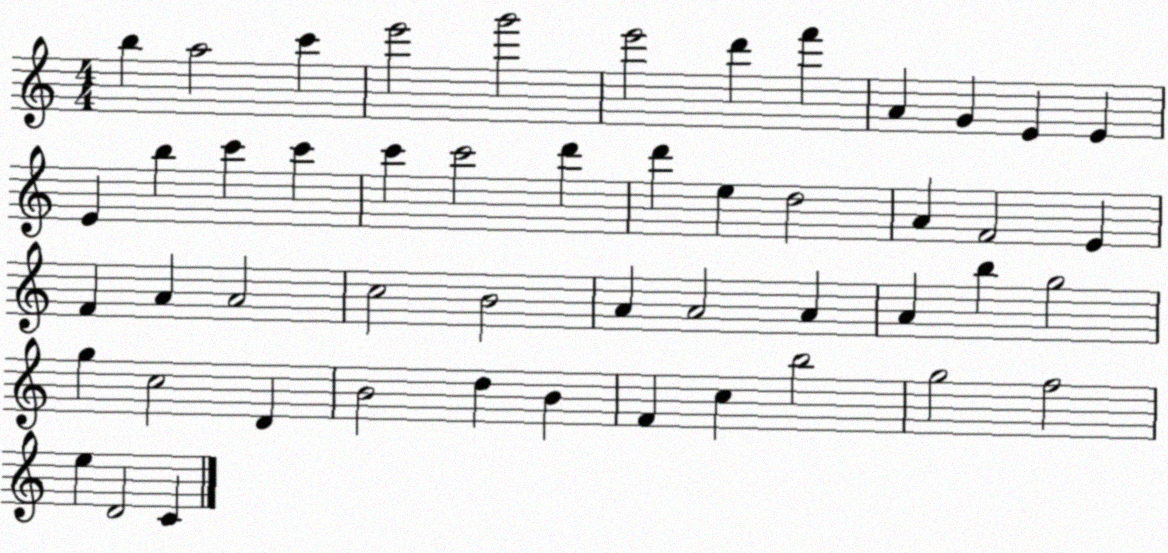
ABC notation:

X:1
T:
M:4/4
L:1/8
K:C
b2 a4 c'2 | e'4 g'4 | e'4 d'2 f'2 | A2 G2 E2 E2 |
E2 b2 c'2 c'2 | c'2 c'4 d'2 | d'2 e2 d4 | A2 F4 E2 |
F2 A2 A4 | c4 B4 | A2 A4 A2 | A2 b2 g4 |
g2 c4 D2 | B4 d2 B2 | F2 c2 b4 | g4 f4 |
e2 D4 C2 |]